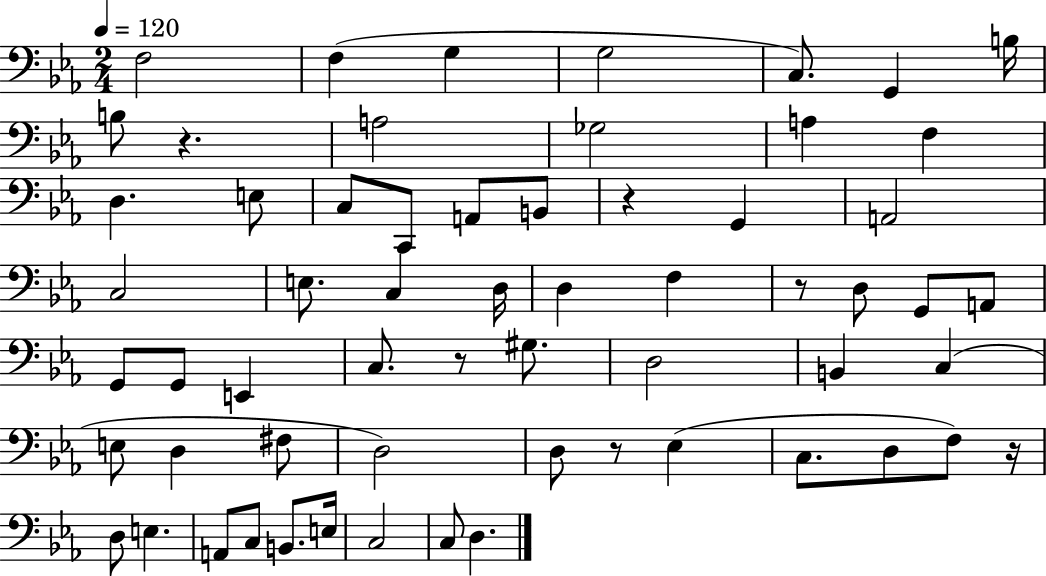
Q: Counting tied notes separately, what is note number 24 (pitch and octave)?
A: D3